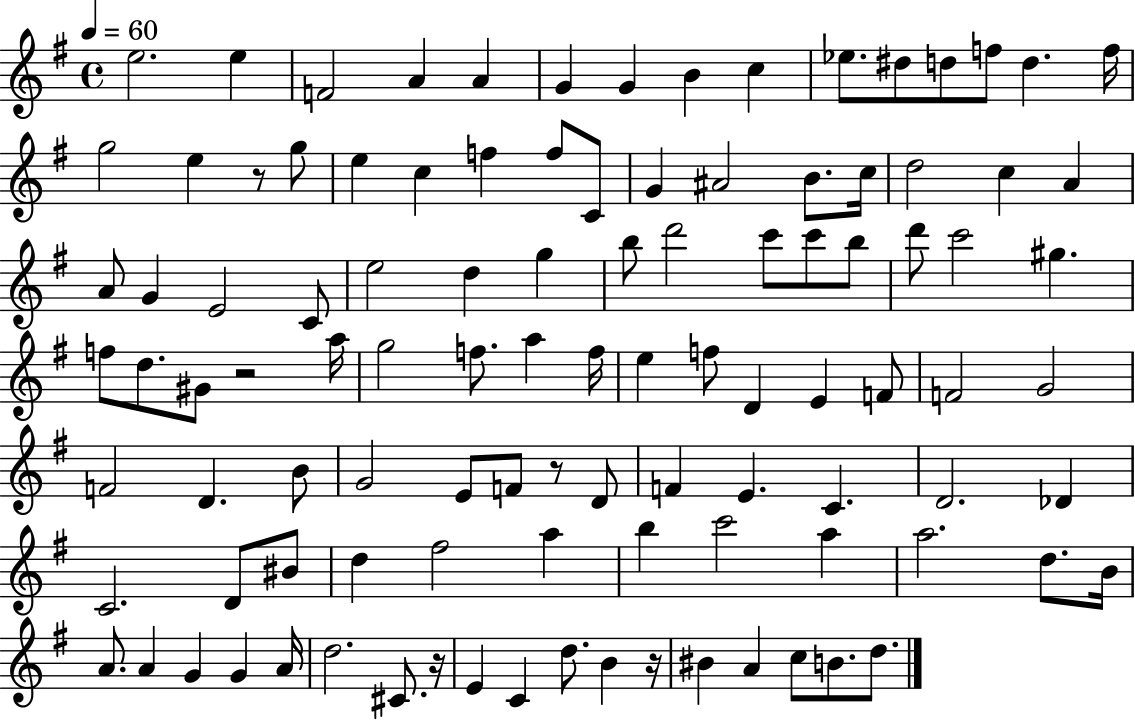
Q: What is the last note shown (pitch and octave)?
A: D5